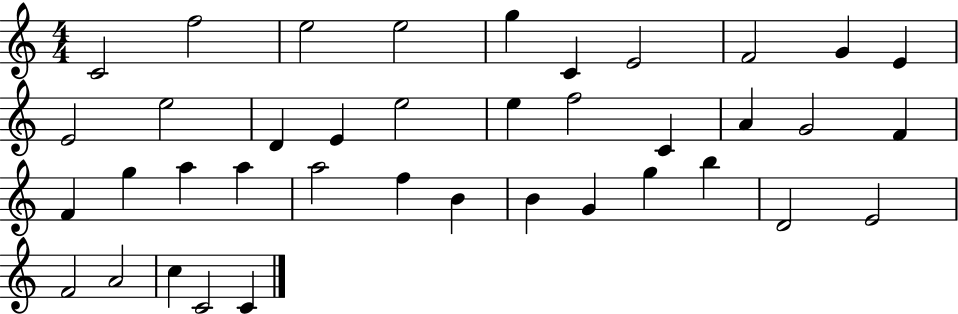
{
  \clef treble
  \numericTimeSignature
  \time 4/4
  \key c \major
  c'2 f''2 | e''2 e''2 | g''4 c'4 e'2 | f'2 g'4 e'4 | \break e'2 e''2 | d'4 e'4 e''2 | e''4 f''2 c'4 | a'4 g'2 f'4 | \break f'4 g''4 a''4 a''4 | a''2 f''4 b'4 | b'4 g'4 g''4 b''4 | d'2 e'2 | \break f'2 a'2 | c''4 c'2 c'4 | \bar "|."
}